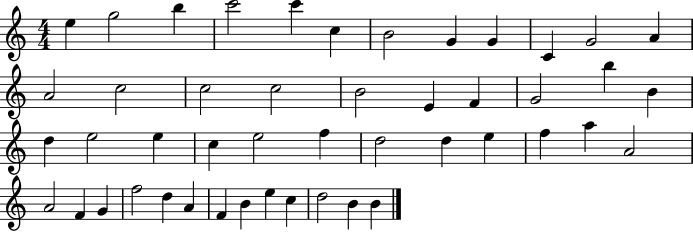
{
  \clef treble
  \numericTimeSignature
  \time 4/4
  \key c \major
  e''4 g''2 b''4 | c'''2 c'''4 c''4 | b'2 g'4 g'4 | c'4 g'2 a'4 | \break a'2 c''2 | c''2 c''2 | b'2 e'4 f'4 | g'2 b''4 b'4 | \break d''4 e''2 e''4 | c''4 e''2 f''4 | d''2 d''4 e''4 | f''4 a''4 a'2 | \break a'2 f'4 g'4 | f''2 d''4 a'4 | f'4 b'4 e''4 c''4 | d''2 b'4 b'4 | \break \bar "|."
}